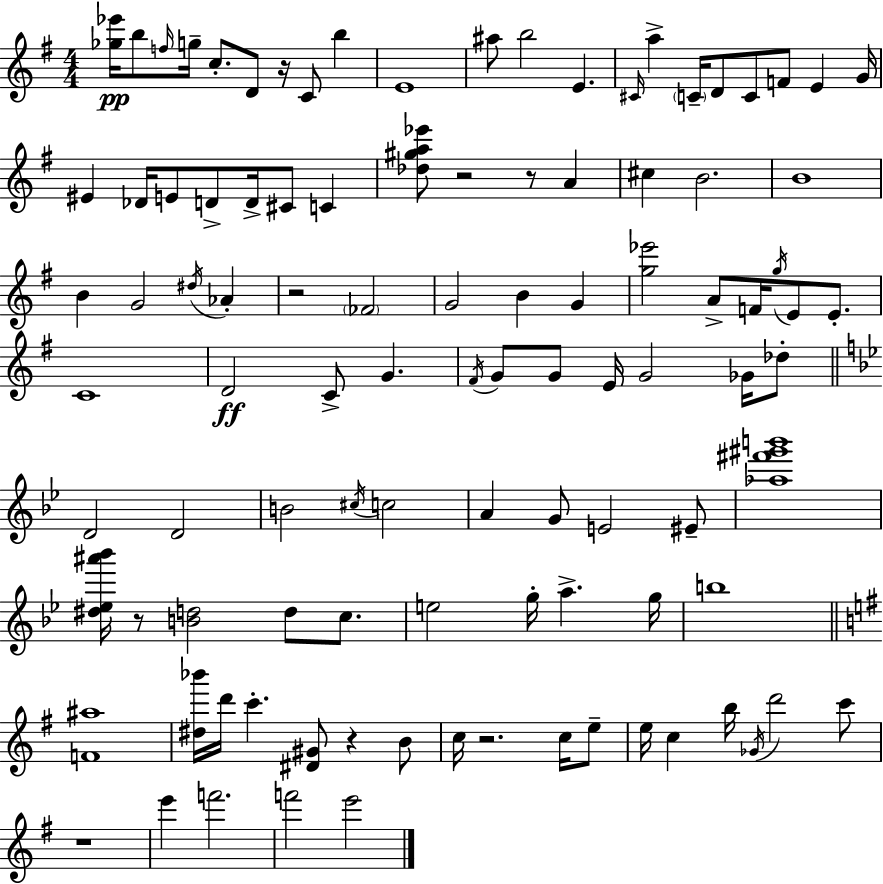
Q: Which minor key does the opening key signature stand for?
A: E minor